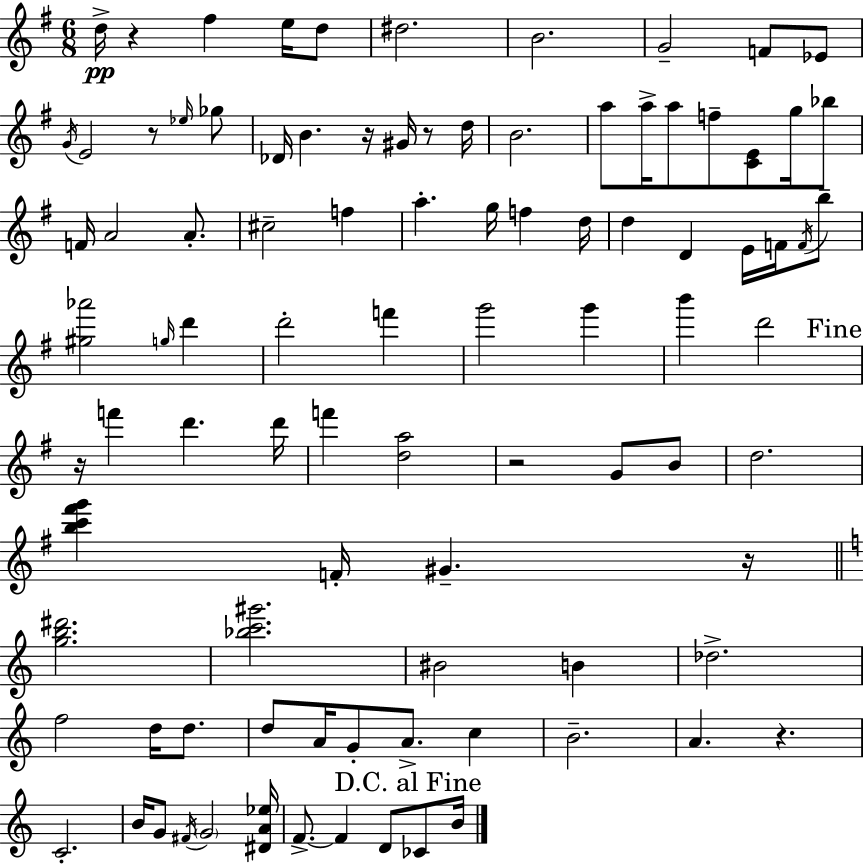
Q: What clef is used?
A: treble